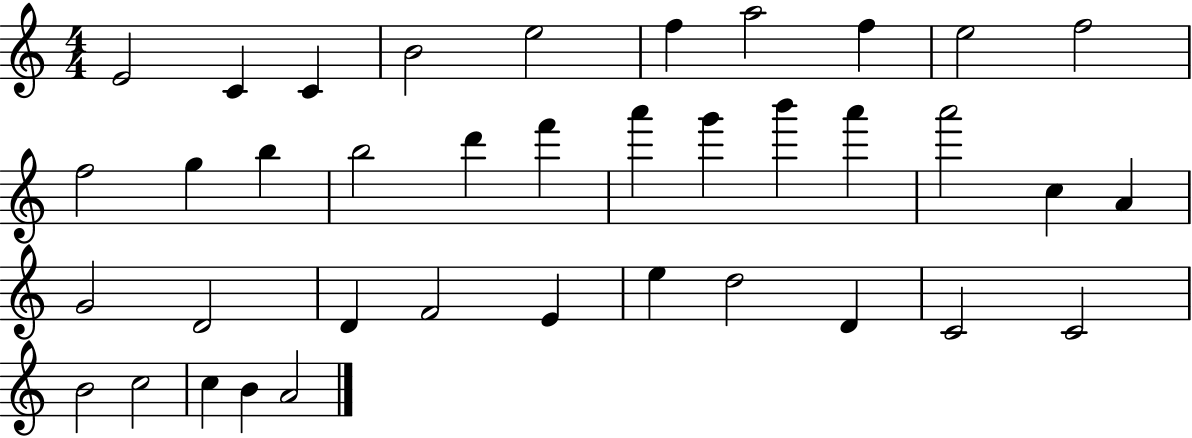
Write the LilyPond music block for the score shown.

{
  \clef treble
  \numericTimeSignature
  \time 4/4
  \key c \major
  e'2 c'4 c'4 | b'2 e''2 | f''4 a''2 f''4 | e''2 f''2 | \break f''2 g''4 b''4 | b''2 d'''4 f'''4 | a'''4 g'''4 b'''4 a'''4 | a'''2 c''4 a'4 | \break g'2 d'2 | d'4 f'2 e'4 | e''4 d''2 d'4 | c'2 c'2 | \break b'2 c''2 | c''4 b'4 a'2 | \bar "|."
}